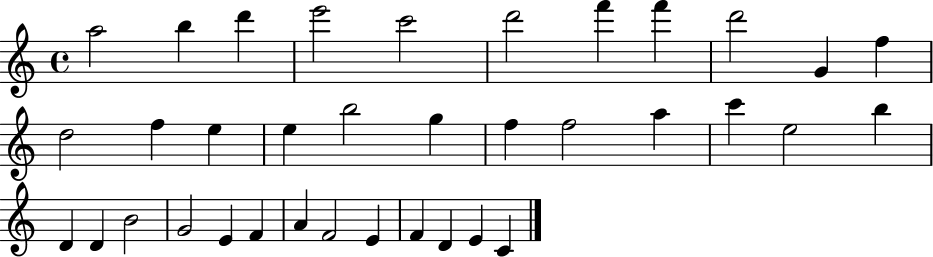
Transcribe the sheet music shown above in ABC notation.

X:1
T:
M:C
L:1/8
K:C
a4 b2 d'2 | e'4 c'4 | d'4 f'2 f'2 | d'4 G2 f2 |
d4 f2 e2 | e2 b4 g2 | f2 f4 a2 | c'2 e4 b2 |
D2 D2 B4 | G4 E2 F2 | A2 F4 E2 | F2 D2 E2 C2 |]